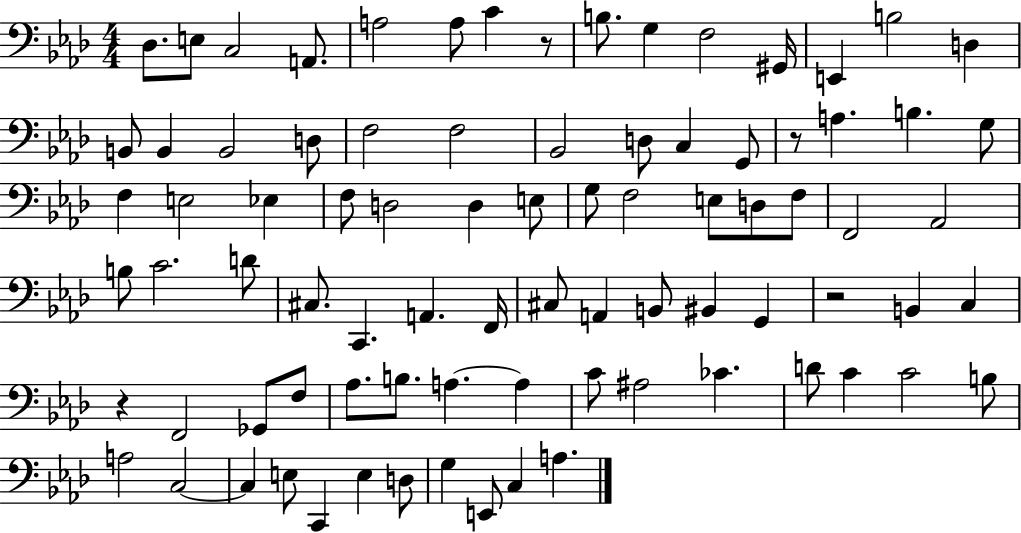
Db3/e. E3/e C3/h A2/e. A3/h A3/e C4/q R/e B3/e. G3/q F3/h G#2/s E2/q B3/h D3/q B2/e B2/q B2/h D3/e F3/h F3/h Bb2/h D3/e C3/q G2/e R/e A3/q. B3/q. G3/e F3/q E3/h Eb3/q F3/e D3/h D3/q E3/e G3/e F3/h E3/e D3/e F3/e F2/h Ab2/h B3/e C4/h. D4/e C#3/e. C2/q. A2/q. F2/s C#3/e A2/q B2/e B#2/q G2/q R/h B2/q C3/q R/q F2/h Gb2/e F3/e Ab3/e. B3/e. A3/q. A3/q C4/e A#3/h Cb4/q. D4/e C4/q C4/h B3/e A3/h C3/h C3/q E3/e C2/q E3/q D3/e G3/q E2/e C3/q A3/q.